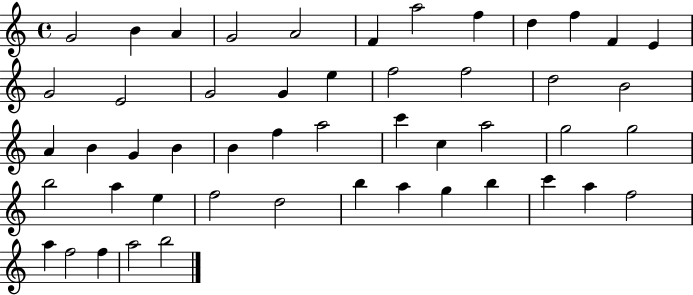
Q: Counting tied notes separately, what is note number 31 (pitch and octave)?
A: A5